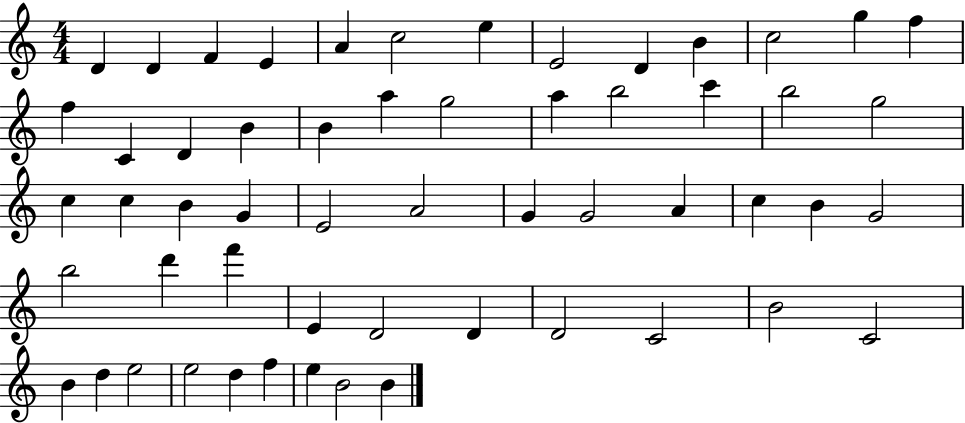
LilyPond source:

{
  \clef treble
  \numericTimeSignature
  \time 4/4
  \key c \major
  d'4 d'4 f'4 e'4 | a'4 c''2 e''4 | e'2 d'4 b'4 | c''2 g''4 f''4 | \break f''4 c'4 d'4 b'4 | b'4 a''4 g''2 | a''4 b''2 c'''4 | b''2 g''2 | \break c''4 c''4 b'4 g'4 | e'2 a'2 | g'4 g'2 a'4 | c''4 b'4 g'2 | \break b''2 d'''4 f'''4 | e'4 d'2 d'4 | d'2 c'2 | b'2 c'2 | \break b'4 d''4 e''2 | e''2 d''4 f''4 | e''4 b'2 b'4 | \bar "|."
}